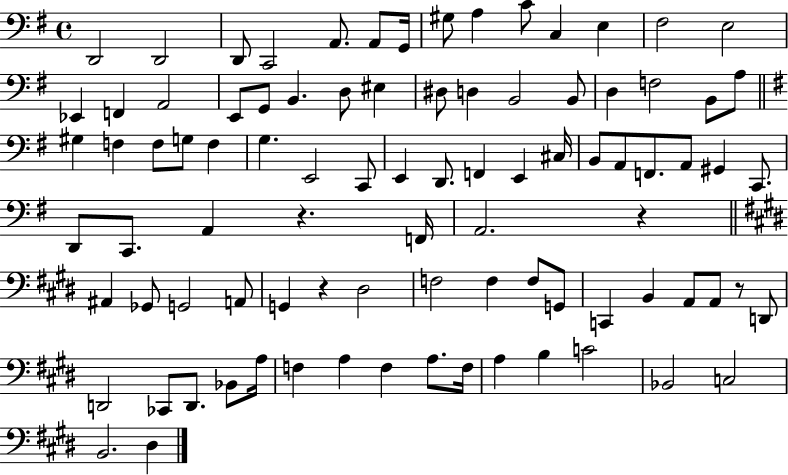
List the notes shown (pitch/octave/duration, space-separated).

D2/h D2/h D2/e C2/h A2/e. A2/e G2/s G#3/e A3/q C4/e C3/q E3/q F#3/h E3/h Eb2/q F2/q A2/h E2/e G2/e B2/q. D3/e E#3/q D#3/e D3/q B2/h B2/e D3/q F3/h B2/e A3/e G#3/q F3/q F3/e G3/e F3/q G3/q. E2/h C2/e E2/q D2/e. F2/q E2/q C#3/s B2/e A2/e F2/e. A2/e G#2/q C2/e. D2/e C2/e. A2/q R/q. F2/s A2/h. R/q A#2/q Gb2/e G2/h A2/e G2/q R/q D#3/h F3/h F3/q F3/e G2/e C2/q B2/q A2/e A2/e R/e D2/e D2/h Cb2/e D2/e. Bb2/e A3/s F3/q A3/q F3/q A3/e. F3/s A3/q B3/q C4/h Bb2/h C3/h B2/h. D#3/q